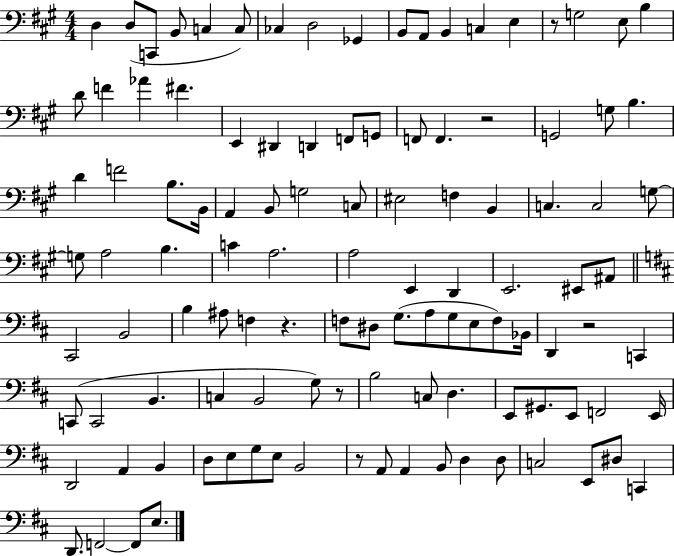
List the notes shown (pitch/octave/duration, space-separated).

D3/q D3/e C2/e B2/e C3/q C3/e Cb3/q D3/h Gb2/q B2/e A2/e B2/q C3/q E3/q R/e G3/h E3/e B3/q D4/e F4/q Ab4/q F#4/q. E2/q D#2/q D2/q F2/e G2/e F2/e F2/q. R/h G2/h G3/e B3/q. D4/q F4/h B3/e. B2/s A2/q B2/e G3/h C3/e E#3/h F3/q B2/q C3/q. C3/h G3/e G3/e A3/h B3/q. C4/q A3/h. A3/h E2/q D2/q E2/h. E#2/e A#2/e C#2/h B2/h B3/q A#3/e F3/q R/q. F3/e D#3/e G3/e. A3/e G3/e E3/e F3/e Bb2/s D2/q R/h C2/q C2/e C2/h B2/q. C3/q B2/h G3/e R/e B3/h C3/e D3/q. E2/e G#2/e. E2/e F2/h E2/s D2/h A2/q B2/q D3/e E3/e G3/e E3/e B2/h R/e A2/e A2/q B2/e D3/q D3/e C3/h E2/e D#3/e C2/q D2/e. F2/h F2/e E3/e.